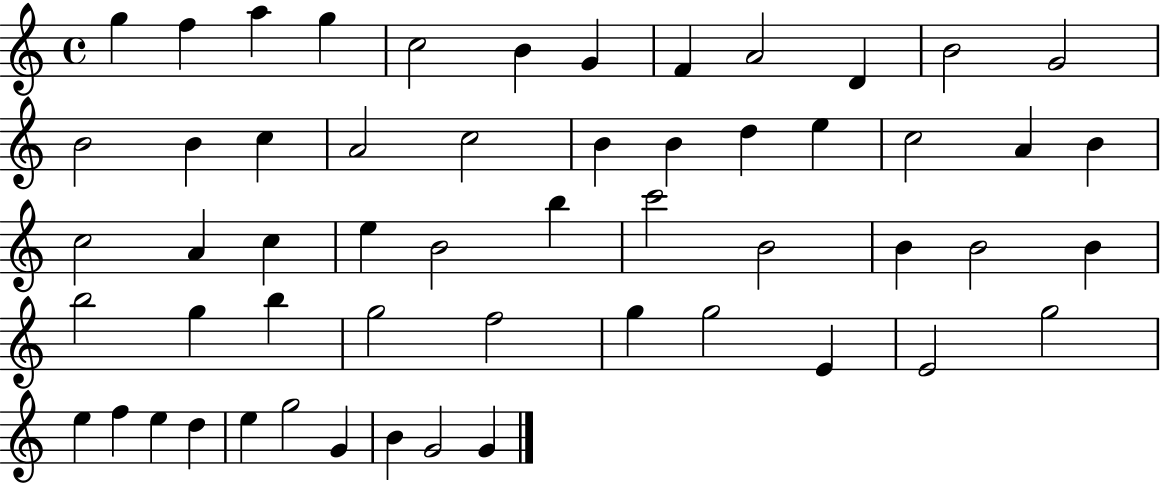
X:1
T:
M:C
L:1/8
K:C
g2 f2 a2 g2 | c4 B2 G2 | F2 A4 D2 | B4 G4 |
B4 B2 c2 | A4 c4 | B2 B2 d2 e2 | c4 A2 B2 |
c4 A2 c2 | e2 B4 b2 | c'4 B4 | B2 B4 B2 |
b4 g2 b2 | g4 f4 | g2 g4 E2 | E4 g4 |
e2 f2 e2 d2 | e2 g4 G2 | B2 G4 G2 |]